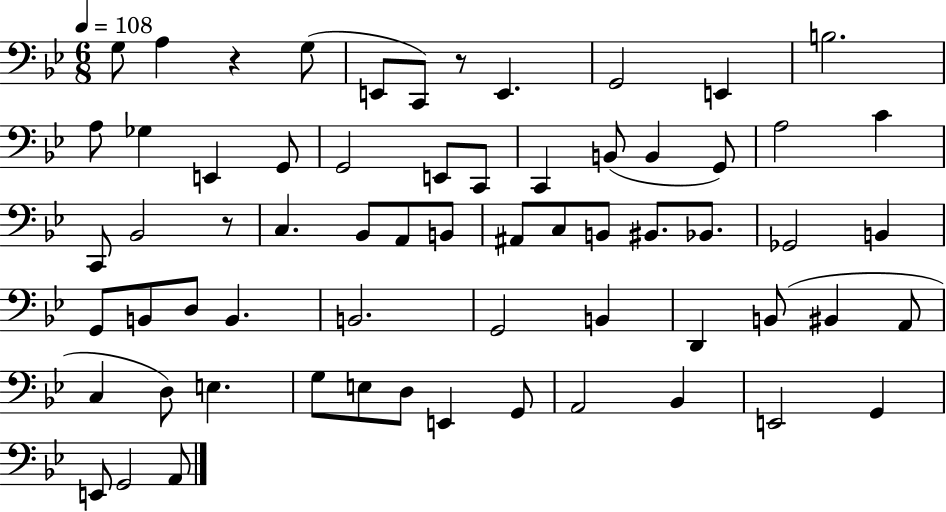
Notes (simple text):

G3/e A3/q R/q G3/e E2/e C2/e R/e E2/q. G2/h E2/q B3/h. A3/e Gb3/q E2/q G2/e G2/h E2/e C2/e C2/q B2/e B2/q G2/e A3/h C4/q C2/e Bb2/h R/e C3/q. Bb2/e A2/e B2/e A#2/e C3/e B2/e B#2/e. Bb2/e. Gb2/h B2/q G2/e B2/e D3/e B2/q. B2/h. G2/h B2/q D2/q B2/e B#2/q A2/e C3/q D3/e E3/q. G3/e E3/e D3/e E2/q G2/e A2/h Bb2/q E2/h G2/q E2/e G2/h A2/e